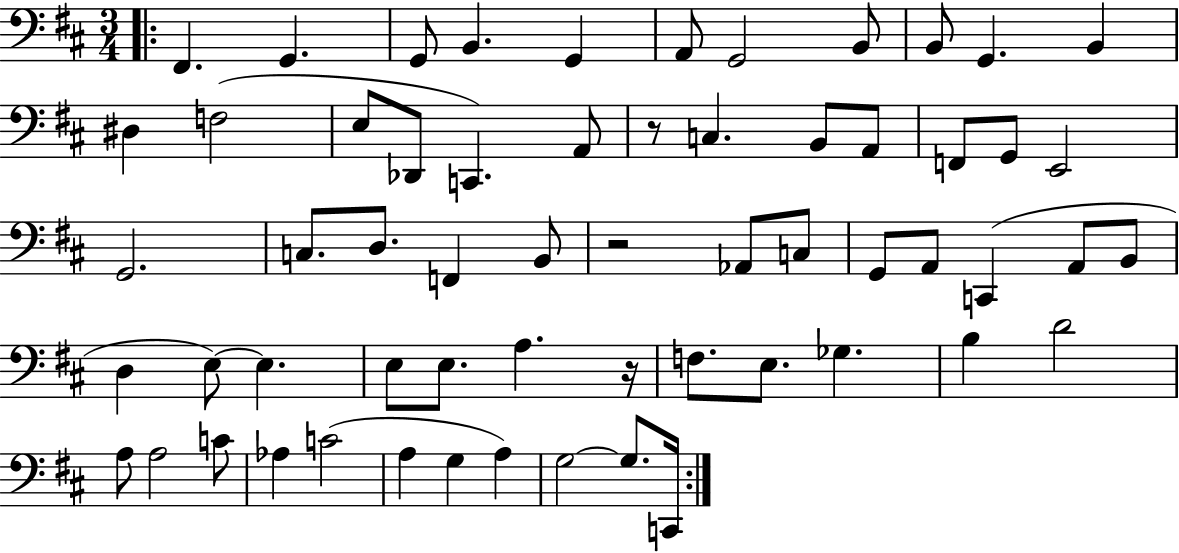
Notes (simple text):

F#2/q. G2/q. G2/e B2/q. G2/q A2/e G2/h B2/e B2/e G2/q. B2/q D#3/q F3/h E3/e Db2/e C2/q. A2/e R/e C3/q. B2/e A2/e F2/e G2/e E2/h G2/h. C3/e. D3/e. F2/q B2/e R/h Ab2/e C3/e G2/e A2/e C2/q A2/e B2/e D3/q E3/e E3/q. E3/e E3/e. A3/q. R/s F3/e. E3/e. Gb3/q. B3/q D4/h A3/e A3/h C4/e Ab3/q C4/h A3/q G3/q A3/q G3/h G3/e. C2/s